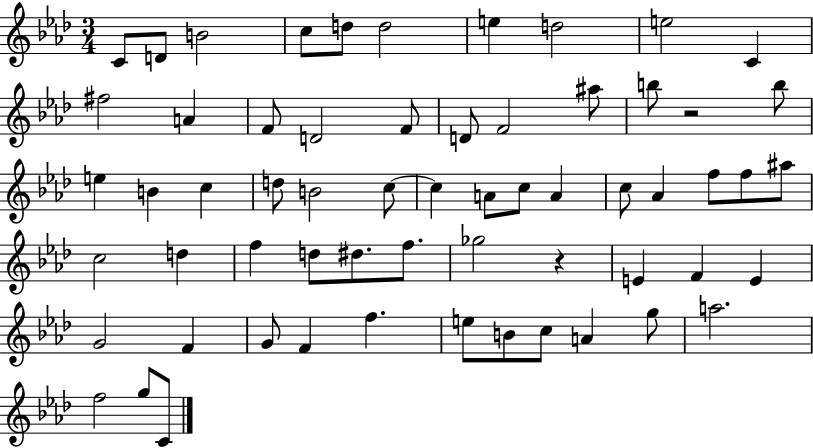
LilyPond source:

{
  \clef treble
  \numericTimeSignature
  \time 3/4
  \key aes \major
  c'8 d'8 b'2 | c''8 d''8 d''2 | e''4 d''2 | e''2 c'4 | \break fis''2 a'4 | f'8 d'2 f'8 | d'8 f'2 ais''8 | b''8 r2 b''8 | \break e''4 b'4 c''4 | d''8 b'2 c''8~ | c''4 a'8 c''8 a'4 | c''8 aes'4 f''8 f''8 ais''8 | \break c''2 d''4 | f''4 d''8 dis''8. f''8. | ges''2 r4 | e'4 f'4 e'4 | \break g'2 f'4 | g'8 f'4 f''4. | e''8 b'8 c''8 a'4 g''8 | a''2. | \break f''2 g''8 c'8 | \bar "|."
}